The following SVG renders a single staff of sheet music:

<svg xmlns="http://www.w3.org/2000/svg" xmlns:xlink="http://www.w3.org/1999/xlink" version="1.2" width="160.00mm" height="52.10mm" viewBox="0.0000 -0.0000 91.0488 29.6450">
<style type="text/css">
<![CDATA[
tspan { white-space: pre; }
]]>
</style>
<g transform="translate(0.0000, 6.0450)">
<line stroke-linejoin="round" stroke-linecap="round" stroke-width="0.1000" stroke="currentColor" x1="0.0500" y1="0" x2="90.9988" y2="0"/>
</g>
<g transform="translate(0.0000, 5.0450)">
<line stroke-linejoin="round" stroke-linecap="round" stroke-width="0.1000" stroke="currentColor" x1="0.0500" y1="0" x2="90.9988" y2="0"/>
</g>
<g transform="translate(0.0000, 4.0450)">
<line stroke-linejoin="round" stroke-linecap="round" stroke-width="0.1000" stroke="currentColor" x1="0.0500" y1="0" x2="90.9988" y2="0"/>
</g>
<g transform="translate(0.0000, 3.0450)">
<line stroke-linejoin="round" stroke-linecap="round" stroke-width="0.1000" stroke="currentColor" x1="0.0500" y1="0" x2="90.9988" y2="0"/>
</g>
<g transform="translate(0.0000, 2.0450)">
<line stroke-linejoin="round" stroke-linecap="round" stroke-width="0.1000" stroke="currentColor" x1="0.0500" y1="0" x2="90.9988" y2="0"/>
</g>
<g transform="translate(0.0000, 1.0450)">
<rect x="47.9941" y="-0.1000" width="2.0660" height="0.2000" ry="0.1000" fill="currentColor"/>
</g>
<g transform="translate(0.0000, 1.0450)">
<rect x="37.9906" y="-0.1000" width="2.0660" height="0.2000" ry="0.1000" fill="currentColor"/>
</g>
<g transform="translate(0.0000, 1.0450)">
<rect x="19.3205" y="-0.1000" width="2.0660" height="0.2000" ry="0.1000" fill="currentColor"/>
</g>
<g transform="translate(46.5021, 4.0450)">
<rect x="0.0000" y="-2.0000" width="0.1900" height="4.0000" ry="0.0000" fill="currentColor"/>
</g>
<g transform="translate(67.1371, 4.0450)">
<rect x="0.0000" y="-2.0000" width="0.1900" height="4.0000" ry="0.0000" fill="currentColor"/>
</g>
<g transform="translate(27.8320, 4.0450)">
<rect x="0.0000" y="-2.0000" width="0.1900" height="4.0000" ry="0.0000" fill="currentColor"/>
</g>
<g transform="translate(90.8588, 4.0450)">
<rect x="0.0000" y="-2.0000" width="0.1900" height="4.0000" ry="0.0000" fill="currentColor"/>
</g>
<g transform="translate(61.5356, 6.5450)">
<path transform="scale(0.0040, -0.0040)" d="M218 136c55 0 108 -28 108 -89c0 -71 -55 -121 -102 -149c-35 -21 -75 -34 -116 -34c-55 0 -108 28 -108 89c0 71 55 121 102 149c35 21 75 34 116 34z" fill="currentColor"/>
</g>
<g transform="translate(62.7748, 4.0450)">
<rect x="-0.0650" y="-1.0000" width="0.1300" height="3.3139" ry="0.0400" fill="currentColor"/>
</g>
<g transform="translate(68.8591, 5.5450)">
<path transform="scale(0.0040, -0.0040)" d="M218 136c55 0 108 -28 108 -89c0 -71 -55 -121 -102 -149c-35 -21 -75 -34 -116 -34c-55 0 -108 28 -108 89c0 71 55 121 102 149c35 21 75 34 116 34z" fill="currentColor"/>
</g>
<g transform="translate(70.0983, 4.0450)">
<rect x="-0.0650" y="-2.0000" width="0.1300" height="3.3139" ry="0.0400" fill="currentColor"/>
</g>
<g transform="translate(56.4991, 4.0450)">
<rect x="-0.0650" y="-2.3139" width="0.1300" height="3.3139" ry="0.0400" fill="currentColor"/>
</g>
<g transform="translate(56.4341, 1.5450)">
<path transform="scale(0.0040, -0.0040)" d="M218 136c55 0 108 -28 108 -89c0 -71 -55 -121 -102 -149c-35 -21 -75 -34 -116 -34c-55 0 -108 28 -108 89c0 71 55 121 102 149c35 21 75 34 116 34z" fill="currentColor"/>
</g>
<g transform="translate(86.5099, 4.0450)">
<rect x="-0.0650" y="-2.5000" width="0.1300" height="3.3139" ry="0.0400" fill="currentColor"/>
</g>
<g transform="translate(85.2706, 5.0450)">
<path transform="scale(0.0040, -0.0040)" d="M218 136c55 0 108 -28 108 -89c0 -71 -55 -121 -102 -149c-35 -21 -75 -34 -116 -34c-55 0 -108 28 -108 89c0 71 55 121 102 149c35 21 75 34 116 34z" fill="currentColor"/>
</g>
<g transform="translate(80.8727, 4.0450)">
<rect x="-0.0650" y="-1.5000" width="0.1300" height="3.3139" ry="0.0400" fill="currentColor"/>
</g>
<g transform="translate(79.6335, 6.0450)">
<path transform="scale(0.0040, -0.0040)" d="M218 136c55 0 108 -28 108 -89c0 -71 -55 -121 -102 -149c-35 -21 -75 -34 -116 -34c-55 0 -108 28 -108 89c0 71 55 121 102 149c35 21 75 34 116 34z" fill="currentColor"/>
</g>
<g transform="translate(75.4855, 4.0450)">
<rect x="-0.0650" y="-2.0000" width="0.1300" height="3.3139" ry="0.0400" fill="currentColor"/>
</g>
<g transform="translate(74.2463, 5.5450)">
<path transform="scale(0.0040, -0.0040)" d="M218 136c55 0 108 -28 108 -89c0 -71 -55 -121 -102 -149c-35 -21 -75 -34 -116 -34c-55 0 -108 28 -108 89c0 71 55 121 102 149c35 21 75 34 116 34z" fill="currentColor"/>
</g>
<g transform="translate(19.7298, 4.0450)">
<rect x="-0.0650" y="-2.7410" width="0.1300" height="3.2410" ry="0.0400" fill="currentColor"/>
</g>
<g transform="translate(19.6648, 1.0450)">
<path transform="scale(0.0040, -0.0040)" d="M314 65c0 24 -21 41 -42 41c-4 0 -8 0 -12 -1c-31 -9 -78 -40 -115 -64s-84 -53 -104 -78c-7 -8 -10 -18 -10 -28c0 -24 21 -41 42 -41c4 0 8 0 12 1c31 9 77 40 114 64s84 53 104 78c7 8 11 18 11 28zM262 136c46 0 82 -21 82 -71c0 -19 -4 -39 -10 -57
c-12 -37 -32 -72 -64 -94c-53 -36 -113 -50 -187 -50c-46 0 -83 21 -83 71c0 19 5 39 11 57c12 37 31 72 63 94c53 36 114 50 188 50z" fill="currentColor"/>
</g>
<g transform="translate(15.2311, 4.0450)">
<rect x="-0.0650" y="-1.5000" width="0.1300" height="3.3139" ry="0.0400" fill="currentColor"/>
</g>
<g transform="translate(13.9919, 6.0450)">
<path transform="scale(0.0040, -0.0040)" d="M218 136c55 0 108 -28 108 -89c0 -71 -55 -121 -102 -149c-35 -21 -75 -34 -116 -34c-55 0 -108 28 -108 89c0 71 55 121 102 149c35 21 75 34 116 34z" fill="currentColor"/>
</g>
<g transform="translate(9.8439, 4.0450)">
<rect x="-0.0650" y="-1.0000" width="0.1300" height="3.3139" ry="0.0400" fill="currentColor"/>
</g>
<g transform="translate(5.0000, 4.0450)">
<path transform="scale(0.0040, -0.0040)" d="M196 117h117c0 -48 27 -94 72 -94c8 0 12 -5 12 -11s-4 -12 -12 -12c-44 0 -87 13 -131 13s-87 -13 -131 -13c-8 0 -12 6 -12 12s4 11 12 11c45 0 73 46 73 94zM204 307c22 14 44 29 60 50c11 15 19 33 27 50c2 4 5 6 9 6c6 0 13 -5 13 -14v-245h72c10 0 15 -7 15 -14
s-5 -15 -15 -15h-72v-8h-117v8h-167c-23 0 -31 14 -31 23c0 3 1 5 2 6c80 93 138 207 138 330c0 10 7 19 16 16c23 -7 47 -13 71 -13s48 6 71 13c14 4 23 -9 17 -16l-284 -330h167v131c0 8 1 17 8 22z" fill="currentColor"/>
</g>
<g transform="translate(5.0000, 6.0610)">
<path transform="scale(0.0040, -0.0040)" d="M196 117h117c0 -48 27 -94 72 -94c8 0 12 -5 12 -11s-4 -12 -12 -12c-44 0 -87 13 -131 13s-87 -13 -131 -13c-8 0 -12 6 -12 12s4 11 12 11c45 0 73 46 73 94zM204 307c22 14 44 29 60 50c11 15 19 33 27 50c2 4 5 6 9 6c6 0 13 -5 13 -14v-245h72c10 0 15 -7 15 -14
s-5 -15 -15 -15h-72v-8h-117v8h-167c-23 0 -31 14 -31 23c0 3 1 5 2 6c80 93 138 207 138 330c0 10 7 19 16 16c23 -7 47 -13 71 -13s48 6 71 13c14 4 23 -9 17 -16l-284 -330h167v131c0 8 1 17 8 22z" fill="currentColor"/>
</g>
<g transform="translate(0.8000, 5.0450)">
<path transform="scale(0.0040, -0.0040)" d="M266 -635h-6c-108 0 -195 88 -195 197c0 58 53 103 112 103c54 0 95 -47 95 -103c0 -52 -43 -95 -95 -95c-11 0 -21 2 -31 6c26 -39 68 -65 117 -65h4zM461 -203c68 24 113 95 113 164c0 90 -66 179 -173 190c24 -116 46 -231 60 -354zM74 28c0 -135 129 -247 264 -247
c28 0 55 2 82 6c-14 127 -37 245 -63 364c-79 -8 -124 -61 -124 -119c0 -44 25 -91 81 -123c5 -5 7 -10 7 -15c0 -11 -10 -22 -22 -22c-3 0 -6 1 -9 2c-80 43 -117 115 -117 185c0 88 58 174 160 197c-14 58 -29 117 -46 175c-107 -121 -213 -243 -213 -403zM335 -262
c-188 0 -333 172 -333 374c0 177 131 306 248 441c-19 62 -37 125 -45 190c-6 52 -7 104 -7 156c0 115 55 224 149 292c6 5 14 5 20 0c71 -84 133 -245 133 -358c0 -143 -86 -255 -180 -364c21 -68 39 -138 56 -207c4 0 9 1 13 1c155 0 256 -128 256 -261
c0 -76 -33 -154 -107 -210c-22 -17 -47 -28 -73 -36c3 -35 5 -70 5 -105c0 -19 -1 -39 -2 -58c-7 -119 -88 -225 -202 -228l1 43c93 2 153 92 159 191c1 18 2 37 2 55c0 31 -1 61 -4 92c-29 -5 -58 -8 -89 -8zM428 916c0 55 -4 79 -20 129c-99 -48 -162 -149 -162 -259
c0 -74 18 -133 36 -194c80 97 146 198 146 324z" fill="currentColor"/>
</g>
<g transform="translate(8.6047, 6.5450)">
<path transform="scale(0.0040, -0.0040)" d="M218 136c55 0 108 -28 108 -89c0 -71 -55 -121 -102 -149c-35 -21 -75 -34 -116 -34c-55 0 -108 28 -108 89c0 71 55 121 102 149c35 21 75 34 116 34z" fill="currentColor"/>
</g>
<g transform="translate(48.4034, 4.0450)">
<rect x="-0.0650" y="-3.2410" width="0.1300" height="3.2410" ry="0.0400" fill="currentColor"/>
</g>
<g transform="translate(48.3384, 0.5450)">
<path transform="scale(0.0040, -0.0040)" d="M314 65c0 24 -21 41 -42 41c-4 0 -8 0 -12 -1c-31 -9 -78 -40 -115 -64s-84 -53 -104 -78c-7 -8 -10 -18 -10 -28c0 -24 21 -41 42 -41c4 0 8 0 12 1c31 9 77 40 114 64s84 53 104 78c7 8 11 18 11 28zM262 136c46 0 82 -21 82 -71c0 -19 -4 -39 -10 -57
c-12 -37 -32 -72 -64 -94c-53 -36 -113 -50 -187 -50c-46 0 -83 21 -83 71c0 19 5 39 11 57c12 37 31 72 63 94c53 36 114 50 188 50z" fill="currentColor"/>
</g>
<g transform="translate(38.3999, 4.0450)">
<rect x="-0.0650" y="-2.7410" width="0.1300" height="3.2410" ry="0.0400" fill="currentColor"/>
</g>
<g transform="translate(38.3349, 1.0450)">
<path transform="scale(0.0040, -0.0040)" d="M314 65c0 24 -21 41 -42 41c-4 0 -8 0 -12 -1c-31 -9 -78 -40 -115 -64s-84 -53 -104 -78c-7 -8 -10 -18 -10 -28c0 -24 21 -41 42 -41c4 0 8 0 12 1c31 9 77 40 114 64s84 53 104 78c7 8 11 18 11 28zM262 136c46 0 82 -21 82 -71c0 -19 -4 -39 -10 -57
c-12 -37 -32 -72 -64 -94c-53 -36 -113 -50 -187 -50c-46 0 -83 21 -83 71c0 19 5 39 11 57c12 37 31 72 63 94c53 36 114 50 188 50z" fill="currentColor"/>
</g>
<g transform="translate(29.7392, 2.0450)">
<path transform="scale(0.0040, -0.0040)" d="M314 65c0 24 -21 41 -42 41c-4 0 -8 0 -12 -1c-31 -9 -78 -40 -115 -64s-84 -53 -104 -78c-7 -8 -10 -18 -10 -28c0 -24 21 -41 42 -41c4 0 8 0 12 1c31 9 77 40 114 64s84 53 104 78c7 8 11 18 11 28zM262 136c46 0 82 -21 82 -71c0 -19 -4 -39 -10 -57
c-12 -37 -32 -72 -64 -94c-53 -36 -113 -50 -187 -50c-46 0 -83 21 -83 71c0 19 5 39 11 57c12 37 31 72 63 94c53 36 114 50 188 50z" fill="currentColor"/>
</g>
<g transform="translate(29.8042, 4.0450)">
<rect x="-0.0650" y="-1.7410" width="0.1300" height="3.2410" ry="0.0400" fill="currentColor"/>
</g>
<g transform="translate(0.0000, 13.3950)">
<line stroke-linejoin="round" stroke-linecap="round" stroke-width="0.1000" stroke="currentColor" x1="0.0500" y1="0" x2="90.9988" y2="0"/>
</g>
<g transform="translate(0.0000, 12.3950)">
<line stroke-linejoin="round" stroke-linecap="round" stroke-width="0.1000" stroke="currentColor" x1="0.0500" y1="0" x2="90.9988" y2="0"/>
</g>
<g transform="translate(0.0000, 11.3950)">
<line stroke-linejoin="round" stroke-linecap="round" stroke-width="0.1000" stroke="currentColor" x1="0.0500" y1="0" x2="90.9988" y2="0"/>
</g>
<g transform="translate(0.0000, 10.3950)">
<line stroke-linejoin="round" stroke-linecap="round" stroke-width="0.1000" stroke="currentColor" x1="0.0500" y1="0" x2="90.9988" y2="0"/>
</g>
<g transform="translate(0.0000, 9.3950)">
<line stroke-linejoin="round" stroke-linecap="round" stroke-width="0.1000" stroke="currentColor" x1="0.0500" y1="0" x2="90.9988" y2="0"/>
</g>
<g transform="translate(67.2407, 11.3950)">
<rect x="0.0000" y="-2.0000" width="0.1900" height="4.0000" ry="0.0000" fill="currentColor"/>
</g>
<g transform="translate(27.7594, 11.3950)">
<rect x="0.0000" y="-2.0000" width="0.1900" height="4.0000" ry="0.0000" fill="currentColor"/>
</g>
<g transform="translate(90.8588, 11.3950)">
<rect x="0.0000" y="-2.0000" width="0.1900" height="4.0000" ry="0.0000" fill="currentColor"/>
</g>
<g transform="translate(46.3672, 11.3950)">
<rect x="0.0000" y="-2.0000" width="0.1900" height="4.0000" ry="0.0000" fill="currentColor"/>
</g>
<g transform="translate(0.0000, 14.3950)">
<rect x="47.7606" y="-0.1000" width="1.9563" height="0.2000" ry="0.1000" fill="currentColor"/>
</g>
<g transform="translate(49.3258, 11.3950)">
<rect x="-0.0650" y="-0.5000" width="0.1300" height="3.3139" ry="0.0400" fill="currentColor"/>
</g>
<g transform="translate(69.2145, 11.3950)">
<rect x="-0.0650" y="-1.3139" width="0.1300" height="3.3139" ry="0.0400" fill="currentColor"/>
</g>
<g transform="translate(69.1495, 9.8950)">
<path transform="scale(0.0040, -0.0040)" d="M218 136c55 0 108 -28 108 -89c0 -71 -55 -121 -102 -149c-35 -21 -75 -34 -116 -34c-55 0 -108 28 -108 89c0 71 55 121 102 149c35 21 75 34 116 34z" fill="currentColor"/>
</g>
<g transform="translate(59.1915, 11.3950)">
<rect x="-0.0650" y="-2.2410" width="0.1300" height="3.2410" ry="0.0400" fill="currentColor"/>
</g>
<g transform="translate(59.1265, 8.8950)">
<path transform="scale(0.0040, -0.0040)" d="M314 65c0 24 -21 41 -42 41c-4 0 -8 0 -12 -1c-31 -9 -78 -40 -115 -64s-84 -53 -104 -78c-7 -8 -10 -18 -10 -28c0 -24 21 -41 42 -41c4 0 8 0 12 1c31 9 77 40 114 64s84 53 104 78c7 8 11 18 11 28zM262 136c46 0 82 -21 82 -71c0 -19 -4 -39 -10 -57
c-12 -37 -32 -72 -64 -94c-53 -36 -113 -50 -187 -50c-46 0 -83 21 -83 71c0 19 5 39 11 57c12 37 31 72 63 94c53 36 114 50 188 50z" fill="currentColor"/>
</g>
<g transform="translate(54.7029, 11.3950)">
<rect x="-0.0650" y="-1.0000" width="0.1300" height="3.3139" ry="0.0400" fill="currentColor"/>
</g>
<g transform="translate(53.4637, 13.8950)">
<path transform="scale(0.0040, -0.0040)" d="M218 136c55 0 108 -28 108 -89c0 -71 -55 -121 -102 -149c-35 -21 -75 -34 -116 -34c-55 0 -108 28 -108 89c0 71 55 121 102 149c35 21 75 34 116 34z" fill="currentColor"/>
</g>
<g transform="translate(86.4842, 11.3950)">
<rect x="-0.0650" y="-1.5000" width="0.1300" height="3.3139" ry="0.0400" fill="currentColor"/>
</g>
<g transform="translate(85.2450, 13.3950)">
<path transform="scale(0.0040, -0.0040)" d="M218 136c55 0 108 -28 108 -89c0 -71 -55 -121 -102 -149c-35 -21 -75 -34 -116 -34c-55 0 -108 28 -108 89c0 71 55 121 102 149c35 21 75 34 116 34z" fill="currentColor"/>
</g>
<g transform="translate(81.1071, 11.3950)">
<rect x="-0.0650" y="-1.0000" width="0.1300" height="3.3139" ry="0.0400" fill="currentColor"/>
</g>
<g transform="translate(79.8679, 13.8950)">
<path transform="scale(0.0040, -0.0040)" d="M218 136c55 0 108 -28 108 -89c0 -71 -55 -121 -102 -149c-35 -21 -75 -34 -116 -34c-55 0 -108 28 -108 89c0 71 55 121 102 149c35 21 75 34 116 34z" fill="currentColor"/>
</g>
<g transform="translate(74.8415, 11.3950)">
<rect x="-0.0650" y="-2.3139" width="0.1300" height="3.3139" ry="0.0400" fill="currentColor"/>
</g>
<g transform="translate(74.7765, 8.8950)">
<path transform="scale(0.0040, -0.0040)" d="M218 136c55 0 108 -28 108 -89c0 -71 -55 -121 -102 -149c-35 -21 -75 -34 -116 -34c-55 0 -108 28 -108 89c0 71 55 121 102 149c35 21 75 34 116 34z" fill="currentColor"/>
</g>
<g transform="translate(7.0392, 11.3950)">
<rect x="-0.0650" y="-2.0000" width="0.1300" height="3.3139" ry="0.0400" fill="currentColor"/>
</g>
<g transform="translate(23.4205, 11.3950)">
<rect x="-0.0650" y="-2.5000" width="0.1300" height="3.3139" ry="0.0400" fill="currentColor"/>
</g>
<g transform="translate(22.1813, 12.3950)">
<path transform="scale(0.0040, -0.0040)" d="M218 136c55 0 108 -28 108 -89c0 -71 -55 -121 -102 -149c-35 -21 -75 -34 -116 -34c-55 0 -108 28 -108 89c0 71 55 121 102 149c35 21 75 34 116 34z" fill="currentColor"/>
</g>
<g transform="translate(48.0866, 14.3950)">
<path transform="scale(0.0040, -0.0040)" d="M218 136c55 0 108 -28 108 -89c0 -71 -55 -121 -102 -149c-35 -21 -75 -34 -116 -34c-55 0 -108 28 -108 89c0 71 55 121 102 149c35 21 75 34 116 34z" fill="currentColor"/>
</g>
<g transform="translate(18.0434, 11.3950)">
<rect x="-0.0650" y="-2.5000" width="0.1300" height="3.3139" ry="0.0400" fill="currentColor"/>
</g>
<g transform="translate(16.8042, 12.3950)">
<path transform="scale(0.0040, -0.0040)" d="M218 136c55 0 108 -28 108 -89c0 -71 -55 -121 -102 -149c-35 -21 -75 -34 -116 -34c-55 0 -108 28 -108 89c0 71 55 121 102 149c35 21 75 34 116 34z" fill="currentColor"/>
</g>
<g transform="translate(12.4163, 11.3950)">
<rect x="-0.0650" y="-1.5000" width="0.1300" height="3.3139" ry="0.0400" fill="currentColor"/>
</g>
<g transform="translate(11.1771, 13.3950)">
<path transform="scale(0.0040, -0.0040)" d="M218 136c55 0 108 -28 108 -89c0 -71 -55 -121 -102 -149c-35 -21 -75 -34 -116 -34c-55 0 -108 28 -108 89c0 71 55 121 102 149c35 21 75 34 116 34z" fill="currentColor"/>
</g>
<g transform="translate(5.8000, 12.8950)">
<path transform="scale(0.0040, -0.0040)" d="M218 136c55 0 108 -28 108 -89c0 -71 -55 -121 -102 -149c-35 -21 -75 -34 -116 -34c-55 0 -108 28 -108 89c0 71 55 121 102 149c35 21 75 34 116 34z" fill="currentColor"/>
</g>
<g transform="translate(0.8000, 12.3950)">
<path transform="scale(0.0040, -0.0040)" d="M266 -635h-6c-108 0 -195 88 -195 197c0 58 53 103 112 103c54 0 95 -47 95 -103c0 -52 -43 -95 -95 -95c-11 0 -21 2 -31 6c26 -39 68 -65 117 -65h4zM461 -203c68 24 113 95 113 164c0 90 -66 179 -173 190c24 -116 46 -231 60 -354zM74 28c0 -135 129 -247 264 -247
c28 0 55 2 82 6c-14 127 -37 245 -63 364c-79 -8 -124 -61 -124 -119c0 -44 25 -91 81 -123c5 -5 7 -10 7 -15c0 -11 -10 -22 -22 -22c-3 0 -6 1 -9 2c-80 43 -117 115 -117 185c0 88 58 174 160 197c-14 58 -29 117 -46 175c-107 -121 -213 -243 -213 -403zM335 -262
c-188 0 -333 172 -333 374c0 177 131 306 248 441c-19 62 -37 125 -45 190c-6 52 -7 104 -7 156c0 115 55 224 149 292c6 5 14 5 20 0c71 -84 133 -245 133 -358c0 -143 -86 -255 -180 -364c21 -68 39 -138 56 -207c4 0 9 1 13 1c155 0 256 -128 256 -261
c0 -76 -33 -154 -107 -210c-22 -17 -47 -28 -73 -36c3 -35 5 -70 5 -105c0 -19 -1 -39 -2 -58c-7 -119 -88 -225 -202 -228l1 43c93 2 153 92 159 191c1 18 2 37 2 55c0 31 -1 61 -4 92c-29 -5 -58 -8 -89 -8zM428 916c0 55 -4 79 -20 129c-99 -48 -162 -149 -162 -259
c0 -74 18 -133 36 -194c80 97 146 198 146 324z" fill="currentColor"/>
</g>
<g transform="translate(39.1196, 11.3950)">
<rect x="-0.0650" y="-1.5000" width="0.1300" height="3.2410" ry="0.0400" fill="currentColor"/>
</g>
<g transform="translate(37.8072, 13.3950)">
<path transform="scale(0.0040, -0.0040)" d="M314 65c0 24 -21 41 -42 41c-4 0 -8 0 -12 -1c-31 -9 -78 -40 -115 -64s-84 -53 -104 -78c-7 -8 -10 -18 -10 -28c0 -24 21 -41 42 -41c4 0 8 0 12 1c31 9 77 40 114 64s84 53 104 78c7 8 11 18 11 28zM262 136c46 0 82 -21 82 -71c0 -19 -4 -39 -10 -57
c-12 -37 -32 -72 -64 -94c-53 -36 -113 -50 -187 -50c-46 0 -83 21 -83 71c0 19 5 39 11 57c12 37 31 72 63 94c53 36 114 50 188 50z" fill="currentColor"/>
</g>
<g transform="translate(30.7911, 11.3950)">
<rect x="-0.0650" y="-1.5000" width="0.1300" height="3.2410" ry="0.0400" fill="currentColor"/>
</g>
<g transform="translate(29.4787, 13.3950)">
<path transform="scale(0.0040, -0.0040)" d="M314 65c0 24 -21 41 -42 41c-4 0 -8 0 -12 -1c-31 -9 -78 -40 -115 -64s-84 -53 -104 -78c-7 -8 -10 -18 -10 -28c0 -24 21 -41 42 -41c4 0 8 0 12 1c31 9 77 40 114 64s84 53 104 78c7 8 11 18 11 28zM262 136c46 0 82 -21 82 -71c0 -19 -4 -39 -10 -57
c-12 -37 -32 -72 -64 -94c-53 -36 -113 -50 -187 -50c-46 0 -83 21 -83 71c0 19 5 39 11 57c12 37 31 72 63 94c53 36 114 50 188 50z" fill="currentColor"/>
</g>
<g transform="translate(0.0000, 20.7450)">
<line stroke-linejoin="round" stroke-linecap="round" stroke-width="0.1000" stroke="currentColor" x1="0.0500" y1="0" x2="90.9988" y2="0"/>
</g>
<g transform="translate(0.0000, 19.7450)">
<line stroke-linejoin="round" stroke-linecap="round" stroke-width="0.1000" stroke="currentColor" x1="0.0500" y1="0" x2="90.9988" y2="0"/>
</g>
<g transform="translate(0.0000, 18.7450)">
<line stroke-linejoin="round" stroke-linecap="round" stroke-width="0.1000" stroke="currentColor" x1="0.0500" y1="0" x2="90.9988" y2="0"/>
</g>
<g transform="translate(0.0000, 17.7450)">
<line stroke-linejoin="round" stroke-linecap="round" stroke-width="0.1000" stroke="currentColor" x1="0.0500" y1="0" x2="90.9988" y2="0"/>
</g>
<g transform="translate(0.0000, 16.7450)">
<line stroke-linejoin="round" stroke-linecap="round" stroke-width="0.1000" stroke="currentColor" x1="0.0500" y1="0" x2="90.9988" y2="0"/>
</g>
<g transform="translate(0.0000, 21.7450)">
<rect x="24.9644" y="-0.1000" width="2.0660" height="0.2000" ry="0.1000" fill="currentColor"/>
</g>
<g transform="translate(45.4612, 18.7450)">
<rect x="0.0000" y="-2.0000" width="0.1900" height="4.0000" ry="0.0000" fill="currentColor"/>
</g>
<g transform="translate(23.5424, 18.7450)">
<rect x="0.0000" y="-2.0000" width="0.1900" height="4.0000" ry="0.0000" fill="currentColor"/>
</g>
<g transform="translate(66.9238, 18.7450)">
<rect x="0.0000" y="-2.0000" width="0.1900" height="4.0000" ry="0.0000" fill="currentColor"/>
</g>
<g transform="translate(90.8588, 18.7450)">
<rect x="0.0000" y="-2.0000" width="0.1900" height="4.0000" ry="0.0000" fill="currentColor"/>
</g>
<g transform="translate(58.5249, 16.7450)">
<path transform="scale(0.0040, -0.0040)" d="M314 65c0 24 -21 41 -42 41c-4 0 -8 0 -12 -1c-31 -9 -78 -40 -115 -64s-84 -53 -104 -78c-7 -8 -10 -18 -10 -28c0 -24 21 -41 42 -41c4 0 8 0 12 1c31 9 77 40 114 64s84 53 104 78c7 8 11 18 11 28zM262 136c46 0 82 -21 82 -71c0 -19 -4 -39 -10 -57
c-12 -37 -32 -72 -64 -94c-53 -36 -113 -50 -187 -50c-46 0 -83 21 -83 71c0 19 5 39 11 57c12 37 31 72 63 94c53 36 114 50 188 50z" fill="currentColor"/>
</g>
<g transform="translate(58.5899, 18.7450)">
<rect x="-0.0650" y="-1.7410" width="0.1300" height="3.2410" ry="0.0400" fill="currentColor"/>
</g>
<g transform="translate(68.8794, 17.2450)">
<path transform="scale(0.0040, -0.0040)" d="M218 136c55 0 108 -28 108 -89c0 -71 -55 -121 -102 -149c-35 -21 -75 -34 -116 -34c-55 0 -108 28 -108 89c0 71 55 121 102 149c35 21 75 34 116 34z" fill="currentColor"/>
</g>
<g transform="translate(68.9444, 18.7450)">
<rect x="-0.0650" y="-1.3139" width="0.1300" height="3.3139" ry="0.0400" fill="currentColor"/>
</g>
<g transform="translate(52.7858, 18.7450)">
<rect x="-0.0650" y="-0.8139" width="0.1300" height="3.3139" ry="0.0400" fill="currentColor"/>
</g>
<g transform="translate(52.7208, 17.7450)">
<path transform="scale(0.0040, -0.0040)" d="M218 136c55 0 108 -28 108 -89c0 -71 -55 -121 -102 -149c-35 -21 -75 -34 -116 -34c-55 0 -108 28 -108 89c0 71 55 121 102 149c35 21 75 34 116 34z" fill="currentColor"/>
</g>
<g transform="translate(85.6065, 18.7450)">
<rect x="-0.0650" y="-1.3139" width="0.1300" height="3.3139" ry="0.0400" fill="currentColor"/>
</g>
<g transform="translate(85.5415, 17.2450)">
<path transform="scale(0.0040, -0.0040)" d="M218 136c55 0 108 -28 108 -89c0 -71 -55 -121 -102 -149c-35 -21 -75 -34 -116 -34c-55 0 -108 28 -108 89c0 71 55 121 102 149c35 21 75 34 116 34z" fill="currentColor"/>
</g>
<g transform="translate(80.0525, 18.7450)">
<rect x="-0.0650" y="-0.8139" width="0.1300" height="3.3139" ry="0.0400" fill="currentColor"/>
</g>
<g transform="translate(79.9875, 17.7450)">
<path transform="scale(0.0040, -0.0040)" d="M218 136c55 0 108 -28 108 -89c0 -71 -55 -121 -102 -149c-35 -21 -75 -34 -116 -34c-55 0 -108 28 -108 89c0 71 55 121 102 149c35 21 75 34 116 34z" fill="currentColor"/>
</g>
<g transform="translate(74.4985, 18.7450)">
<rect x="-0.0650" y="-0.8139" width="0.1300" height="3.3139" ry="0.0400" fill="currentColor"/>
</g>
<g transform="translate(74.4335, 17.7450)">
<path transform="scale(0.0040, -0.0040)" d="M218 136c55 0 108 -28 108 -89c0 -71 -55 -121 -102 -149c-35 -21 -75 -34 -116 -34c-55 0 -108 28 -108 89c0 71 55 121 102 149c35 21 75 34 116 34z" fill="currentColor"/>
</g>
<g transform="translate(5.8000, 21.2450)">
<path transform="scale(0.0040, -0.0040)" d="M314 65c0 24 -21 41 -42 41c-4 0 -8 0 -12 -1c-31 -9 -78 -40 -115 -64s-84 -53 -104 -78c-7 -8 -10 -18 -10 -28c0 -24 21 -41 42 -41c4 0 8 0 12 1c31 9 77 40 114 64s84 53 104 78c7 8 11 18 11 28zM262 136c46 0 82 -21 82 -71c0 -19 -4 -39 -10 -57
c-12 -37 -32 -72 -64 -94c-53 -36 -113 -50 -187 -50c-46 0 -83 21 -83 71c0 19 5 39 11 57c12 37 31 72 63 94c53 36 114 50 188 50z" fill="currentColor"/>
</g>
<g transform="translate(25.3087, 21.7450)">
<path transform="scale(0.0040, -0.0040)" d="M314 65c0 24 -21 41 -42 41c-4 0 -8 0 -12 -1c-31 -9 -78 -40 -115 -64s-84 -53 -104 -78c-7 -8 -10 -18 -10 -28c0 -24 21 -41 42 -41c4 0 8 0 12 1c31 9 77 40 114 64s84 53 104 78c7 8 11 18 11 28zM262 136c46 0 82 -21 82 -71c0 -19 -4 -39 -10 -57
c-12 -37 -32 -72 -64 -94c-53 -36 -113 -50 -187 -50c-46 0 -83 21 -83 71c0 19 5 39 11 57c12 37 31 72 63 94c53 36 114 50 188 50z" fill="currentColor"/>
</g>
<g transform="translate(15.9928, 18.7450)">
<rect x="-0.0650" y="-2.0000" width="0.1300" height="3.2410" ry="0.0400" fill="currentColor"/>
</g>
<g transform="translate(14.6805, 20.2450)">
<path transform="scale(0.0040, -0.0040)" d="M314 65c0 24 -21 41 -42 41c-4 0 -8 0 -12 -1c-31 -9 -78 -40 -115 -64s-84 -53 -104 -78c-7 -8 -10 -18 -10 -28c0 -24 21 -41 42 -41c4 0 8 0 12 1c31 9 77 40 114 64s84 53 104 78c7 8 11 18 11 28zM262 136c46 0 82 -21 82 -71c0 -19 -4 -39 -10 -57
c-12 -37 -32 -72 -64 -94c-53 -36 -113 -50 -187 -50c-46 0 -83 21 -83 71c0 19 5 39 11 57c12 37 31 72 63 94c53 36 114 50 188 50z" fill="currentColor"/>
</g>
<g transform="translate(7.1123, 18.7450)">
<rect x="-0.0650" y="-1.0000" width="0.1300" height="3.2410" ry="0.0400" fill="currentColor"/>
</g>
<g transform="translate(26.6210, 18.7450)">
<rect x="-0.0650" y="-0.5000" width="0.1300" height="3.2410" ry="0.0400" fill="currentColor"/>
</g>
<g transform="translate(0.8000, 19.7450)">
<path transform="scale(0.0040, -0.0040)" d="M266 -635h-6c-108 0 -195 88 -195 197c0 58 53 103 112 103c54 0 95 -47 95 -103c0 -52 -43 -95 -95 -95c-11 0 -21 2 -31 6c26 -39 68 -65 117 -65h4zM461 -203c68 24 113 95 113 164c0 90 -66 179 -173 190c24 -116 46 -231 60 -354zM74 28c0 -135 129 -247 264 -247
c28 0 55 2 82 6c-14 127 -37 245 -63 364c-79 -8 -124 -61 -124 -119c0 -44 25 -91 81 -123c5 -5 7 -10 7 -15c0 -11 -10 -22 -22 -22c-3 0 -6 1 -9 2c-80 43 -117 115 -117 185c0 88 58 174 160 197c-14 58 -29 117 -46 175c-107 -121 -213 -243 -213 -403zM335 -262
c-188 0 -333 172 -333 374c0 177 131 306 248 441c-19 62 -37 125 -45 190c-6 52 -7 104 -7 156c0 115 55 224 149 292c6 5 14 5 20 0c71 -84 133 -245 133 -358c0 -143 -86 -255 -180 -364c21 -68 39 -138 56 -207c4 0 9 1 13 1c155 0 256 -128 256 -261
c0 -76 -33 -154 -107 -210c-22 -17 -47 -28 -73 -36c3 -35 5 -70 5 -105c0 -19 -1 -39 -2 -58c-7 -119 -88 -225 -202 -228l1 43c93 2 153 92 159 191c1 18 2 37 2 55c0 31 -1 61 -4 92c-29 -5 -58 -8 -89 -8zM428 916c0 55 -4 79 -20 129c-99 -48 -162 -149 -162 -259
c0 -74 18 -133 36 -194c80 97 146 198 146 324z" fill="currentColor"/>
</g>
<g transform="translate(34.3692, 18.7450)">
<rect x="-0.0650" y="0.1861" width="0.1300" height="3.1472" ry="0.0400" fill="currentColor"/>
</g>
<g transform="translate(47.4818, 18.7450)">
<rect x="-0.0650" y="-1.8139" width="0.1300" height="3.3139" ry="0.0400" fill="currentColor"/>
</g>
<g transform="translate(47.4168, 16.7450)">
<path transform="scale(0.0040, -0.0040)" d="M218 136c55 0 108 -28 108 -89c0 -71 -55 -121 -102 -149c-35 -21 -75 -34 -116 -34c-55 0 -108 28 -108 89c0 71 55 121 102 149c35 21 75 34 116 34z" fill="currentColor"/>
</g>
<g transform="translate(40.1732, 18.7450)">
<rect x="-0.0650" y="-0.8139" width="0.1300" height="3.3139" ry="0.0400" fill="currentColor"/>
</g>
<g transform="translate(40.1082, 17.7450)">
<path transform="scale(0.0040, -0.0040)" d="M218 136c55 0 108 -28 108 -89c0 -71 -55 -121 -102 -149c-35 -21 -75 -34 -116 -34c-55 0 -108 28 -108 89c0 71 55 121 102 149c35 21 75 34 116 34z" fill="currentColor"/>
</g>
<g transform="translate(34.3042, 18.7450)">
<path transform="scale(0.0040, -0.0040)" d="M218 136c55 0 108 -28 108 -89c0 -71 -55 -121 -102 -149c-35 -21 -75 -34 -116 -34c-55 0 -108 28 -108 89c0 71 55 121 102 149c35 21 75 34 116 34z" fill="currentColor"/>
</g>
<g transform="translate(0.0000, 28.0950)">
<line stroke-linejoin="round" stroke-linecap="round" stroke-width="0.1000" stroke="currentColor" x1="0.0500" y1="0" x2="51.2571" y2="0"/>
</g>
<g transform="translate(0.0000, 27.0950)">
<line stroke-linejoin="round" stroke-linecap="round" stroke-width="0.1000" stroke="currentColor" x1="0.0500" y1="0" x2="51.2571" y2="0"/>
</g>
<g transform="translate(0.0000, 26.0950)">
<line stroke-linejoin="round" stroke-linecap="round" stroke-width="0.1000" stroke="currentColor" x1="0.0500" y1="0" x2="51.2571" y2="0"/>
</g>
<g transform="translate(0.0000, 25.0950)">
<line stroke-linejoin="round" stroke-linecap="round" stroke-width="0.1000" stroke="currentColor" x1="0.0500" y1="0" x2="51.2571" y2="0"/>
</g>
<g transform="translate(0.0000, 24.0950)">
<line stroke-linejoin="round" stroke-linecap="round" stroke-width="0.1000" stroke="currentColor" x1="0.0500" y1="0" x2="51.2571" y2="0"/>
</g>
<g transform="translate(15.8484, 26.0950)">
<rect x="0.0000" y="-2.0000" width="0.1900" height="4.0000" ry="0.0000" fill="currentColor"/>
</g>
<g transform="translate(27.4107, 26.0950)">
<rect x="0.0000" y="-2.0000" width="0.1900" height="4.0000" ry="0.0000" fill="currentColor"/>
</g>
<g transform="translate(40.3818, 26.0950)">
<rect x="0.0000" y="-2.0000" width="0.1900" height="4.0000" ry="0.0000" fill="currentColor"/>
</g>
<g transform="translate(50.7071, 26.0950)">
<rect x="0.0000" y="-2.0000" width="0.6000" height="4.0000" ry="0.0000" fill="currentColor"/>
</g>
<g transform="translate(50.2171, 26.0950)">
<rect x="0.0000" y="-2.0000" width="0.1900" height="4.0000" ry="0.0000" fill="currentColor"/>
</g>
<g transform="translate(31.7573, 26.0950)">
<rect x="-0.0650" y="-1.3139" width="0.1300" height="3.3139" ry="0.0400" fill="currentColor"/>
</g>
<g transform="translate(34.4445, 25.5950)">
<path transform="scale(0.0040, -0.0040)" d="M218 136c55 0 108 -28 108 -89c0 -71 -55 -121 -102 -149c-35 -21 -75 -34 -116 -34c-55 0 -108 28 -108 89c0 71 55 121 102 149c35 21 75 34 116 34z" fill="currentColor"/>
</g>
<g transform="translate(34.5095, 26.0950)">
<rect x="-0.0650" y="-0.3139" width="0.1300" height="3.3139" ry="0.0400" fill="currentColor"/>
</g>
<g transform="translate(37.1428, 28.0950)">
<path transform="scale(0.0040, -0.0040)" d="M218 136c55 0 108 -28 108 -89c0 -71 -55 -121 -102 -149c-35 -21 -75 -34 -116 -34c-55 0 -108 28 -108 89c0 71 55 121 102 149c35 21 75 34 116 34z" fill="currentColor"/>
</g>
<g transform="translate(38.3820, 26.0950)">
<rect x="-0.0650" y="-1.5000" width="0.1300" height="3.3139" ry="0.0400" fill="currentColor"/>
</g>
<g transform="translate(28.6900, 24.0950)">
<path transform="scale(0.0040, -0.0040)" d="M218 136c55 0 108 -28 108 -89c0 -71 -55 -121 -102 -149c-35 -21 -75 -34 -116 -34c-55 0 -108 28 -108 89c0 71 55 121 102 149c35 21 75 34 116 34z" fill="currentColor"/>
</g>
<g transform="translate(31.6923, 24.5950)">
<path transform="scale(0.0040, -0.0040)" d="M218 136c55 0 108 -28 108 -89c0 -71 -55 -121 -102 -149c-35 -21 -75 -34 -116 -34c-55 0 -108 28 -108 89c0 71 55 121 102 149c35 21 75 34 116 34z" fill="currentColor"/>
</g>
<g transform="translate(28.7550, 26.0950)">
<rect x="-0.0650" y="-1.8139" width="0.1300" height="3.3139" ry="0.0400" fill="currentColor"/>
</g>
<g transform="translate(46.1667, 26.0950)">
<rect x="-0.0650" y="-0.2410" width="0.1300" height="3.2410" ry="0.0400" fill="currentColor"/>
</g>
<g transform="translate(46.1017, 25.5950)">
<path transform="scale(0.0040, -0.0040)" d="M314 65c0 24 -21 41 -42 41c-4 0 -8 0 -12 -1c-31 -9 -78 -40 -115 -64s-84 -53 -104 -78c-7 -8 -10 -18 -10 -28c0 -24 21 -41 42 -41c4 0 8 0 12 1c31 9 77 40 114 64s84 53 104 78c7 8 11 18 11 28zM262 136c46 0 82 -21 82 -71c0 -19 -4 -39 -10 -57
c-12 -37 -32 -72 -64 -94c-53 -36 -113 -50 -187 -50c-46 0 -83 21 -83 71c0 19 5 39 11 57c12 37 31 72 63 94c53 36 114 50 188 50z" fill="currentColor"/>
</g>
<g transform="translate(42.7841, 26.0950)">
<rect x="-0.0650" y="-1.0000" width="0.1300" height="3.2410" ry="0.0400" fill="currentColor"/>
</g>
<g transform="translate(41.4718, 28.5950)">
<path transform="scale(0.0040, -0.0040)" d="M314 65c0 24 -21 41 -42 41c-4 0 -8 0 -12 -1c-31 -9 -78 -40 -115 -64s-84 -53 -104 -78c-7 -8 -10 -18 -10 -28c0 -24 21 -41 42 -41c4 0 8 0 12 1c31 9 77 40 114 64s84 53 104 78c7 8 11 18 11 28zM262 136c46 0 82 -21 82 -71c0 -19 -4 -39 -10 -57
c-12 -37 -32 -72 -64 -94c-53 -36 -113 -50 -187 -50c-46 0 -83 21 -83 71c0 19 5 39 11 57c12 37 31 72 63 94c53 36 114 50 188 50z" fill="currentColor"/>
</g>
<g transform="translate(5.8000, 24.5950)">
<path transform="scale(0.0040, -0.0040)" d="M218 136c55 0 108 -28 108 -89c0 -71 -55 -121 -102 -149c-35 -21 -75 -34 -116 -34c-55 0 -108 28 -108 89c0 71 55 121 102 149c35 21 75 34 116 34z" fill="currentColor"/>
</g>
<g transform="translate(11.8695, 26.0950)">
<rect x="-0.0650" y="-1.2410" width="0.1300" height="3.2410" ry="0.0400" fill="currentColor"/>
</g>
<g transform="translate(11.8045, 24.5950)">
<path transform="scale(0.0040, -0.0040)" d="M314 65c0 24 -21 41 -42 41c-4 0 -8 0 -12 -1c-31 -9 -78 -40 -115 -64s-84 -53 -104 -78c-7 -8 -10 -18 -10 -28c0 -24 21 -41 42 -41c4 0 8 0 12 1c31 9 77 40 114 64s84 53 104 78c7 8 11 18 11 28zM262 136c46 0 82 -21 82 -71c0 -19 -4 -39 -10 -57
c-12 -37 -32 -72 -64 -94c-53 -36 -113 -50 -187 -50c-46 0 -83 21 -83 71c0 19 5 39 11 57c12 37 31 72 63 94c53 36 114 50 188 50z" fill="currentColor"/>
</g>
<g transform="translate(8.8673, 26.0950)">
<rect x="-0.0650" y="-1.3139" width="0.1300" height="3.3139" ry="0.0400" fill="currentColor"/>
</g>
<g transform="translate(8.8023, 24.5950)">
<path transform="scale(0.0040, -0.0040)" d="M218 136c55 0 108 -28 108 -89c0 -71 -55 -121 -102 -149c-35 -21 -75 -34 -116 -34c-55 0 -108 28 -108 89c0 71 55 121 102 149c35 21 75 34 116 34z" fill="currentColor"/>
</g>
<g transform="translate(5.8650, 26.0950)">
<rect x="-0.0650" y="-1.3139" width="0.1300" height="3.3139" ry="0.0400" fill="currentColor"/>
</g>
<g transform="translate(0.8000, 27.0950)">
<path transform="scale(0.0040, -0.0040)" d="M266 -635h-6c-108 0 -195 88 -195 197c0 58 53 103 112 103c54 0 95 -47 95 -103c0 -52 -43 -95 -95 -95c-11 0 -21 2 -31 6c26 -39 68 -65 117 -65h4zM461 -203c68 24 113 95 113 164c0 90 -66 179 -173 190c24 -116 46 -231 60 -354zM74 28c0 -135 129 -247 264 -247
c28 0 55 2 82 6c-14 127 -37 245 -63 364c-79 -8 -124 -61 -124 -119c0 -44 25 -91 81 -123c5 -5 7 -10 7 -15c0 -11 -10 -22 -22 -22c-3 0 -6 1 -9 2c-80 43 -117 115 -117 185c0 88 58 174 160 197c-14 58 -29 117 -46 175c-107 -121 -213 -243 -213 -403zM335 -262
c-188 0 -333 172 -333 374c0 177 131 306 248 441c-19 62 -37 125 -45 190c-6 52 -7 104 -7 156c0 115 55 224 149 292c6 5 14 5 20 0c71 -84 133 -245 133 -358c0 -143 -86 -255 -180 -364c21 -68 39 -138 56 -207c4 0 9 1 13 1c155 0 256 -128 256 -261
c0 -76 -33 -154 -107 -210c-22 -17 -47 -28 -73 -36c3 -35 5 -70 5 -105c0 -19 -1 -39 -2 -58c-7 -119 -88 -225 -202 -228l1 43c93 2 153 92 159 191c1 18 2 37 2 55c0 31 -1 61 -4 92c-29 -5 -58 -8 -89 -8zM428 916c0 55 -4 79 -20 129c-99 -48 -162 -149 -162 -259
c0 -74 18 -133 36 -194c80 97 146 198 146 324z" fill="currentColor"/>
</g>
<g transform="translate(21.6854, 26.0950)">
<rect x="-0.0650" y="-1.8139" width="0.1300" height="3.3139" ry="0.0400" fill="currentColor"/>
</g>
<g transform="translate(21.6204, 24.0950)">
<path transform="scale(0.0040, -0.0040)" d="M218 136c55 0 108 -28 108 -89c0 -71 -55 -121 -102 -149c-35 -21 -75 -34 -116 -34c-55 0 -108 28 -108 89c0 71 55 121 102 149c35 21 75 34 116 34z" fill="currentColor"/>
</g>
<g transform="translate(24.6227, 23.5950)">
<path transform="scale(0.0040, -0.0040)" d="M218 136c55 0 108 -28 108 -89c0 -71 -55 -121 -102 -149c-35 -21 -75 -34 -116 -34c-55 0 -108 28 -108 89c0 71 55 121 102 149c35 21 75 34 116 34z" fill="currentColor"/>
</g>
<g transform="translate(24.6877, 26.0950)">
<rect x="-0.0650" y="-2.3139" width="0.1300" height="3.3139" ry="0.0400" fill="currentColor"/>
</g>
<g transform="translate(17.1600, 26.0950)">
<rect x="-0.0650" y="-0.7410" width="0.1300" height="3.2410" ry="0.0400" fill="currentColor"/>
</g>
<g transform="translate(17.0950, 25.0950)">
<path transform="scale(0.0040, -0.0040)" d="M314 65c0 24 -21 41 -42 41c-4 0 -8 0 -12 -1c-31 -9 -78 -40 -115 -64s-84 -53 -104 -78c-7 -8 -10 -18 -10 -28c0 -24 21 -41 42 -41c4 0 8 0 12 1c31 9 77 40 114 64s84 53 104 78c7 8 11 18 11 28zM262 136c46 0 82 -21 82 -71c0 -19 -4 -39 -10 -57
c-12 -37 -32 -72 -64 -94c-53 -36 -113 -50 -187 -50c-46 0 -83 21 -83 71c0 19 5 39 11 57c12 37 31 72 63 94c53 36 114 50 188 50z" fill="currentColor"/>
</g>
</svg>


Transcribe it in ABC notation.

X:1
T:
M:4/4
L:1/8
K:C
D2 E2 a4 | f4 a4 | b4 g2 D2 | F2 F2 E2 G2 |
F2 E2 G2 G2 | E4 E4 | C2 D2 g4 | e2 g2 D2 E2 |
D4 F4 | C4 B2 d2 | f2 d2 f4 | e2 d2 d2 e2 |
e2 e2 e4 | d4 f2 g2 | f2 e2 c2 E2 | D4 c4 |]